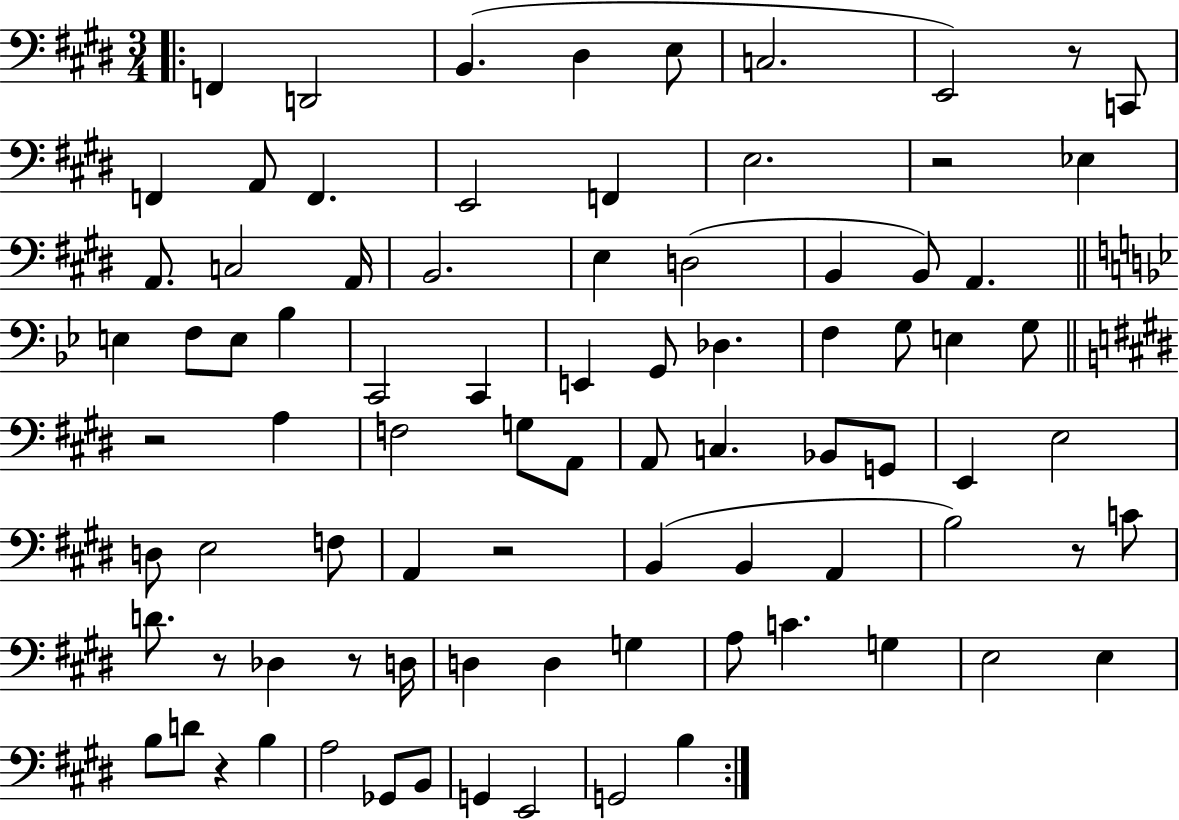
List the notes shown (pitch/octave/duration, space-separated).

F2/q D2/h B2/q. D#3/q E3/e C3/h. E2/h R/e C2/e F2/q A2/e F2/q. E2/h F2/q E3/h. R/h Eb3/q A2/e. C3/h A2/s B2/h. E3/q D3/h B2/q B2/e A2/q. E3/q F3/e E3/e Bb3/q C2/h C2/q E2/q G2/e Db3/q. F3/q G3/e E3/q G3/e R/h A3/q F3/h G3/e A2/e A2/e C3/q. Bb2/e G2/e E2/q E3/h D3/e E3/h F3/e A2/q R/h B2/q B2/q A2/q B3/h R/e C4/e D4/e. R/e Db3/q R/e D3/s D3/q D3/q G3/q A3/e C4/q. G3/q E3/h E3/q B3/e D4/e R/q B3/q A3/h Gb2/e B2/e G2/q E2/h G2/h B3/q